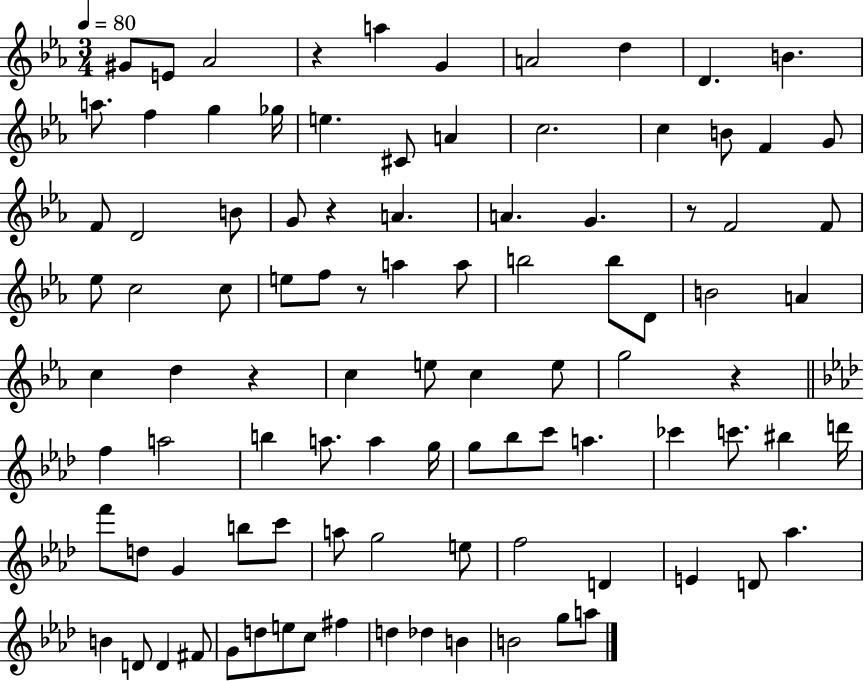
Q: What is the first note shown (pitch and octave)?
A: G#4